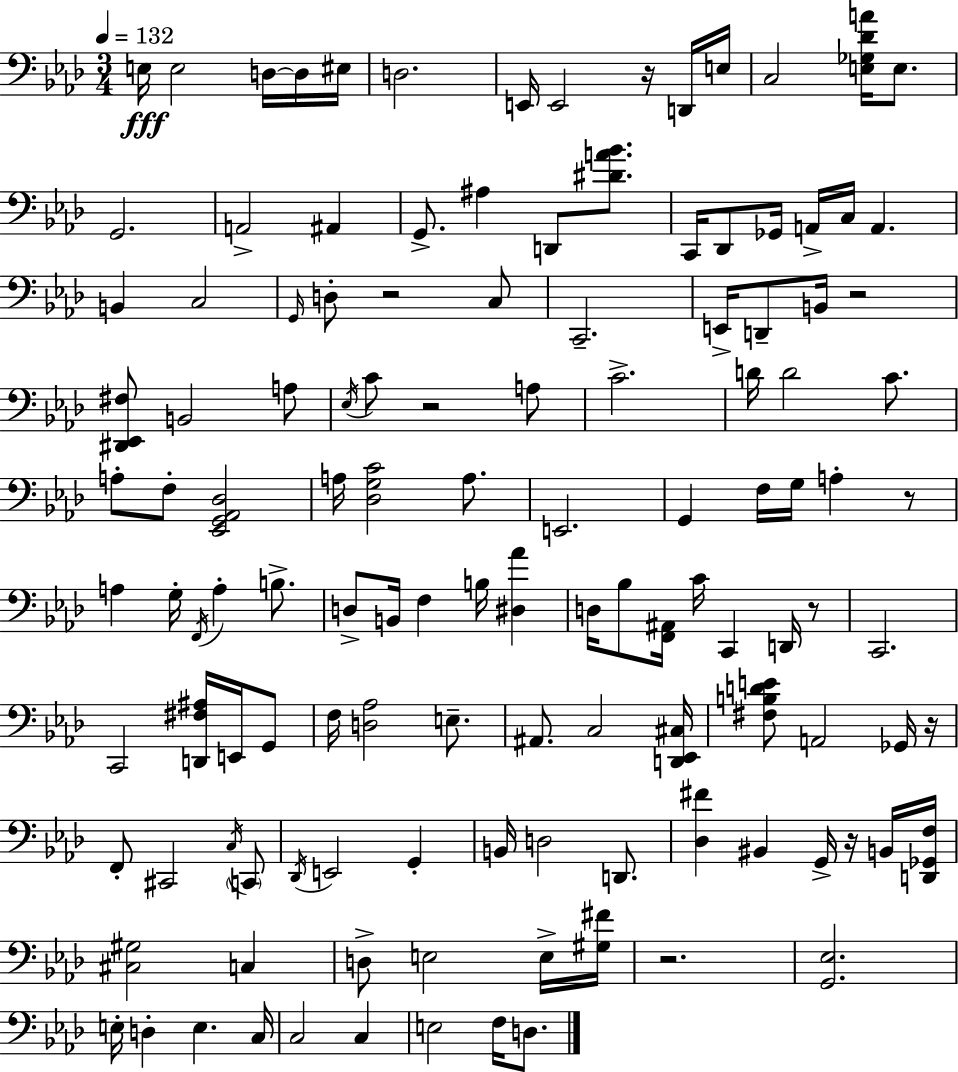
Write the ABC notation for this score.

X:1
T:
M:3/4
L:1/8
Q:1/4=132
K:Fm clef=bass
!fff!=E,/2 =E,4 =D,/2- =D,/2 ^E,/2 | =D,6 | =E,,/2 =E,,4 z/2 =D,,/2 =E,/2 | C,4 [=E,_G,D=A]/2 =E,3/2 |
G,,6 | !accent!=A,,4 ^A,,2 | !accent!G,,3/2 ^A,2 =D,, [^D=AB]3/2 | C,,/2 D,, _G,,/2 !accent!=A,,/2 C,/2 =A,,3 |
=B,,2 C,4 | {G,,/2} .=D, z4 C, | !tenuto!C,,6 | !accent!=E,,/2 !tenuto!=D,, =B,,/2 z4 |
[^D,,E,,^F,] =B,,4 =A, | {/E,/2} C z4 =A, | !accent!C6 | =D/2 =D4 C3/2 |
.=A, .F, [E,,G,,_A,,D,]4 | =A,/2 [D,G,C]4 =A,3/2 | =E,,6 | G,,2 F,/2 G,/2 .=A,2 z |
=A,2 .G,/2 {/F,,/2} .=A,2 !accent!=B,3/2 | !accent!=D, =B,,/2 F,2 =B,/2 [^D,A]2 | =D,/2 B, [F,,^A,,]/2 C/2 C,,2 =D,,/2 z | C,,6 |
C,,4 [=D,,^F,^A,]/2 =E,,/2 G,, | F,/2 [=D,A,]4 !tenuto!=E,3/2 | ^A,,3/2 C,4 [=D,,E,,^C,]/2 | [^F,=B,=D=E] =A,,4 _G,,/2 z/2 |
.F,, ^C,,4 {/=C,/2} =C,, | {/D,,/2} =E,,4 .G,,2 | =B,,/2 =D,4 =D,,3/2 | [D,^F]2 ^B,,2 !accent!G,,/2 z/2 =B,,/2 [=D,,_G,,=F,]/2 |
[^C,^G,]4 =C,2 | !accent!=D, =E,4 !accent!=E,/2 [^G,^F]/2 | z6 | [G,,E,]6 |
.=E,/2 .=D,2 =E,3 C,/2 | C,4 C,2 | =E,4 F,/2 =D,3/2 |]